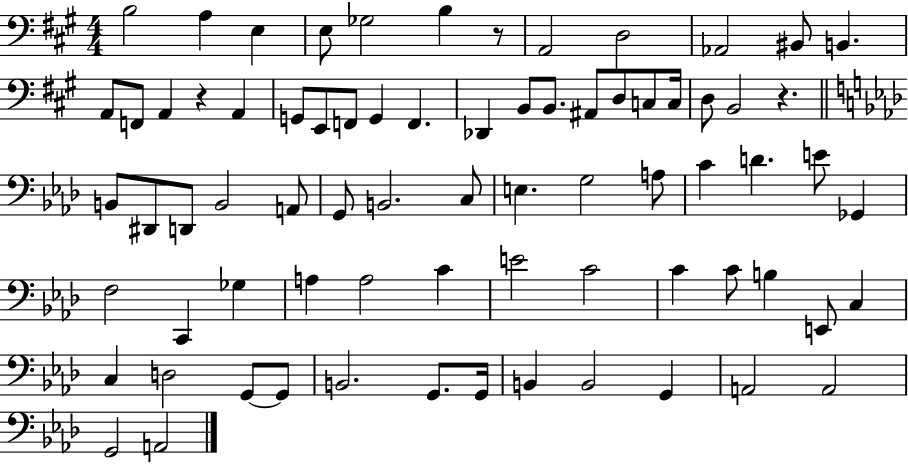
B3/h A3/q E3/q E3/e Gb3/h B3/q R/e A2/h D3/h Ab2/h B#2/e B2/q. A2/e F2/e A2/q R/q A2/q G2/e E2/e F2/e G2/q F2/q. Db2/q B2/e B2/e. A#2/e D3/e C3/e C3/s D3/e B2/h R/q. B2/e D#2/e D2/e B2/h A2/e G2/e B2/h. C3/e E3/q. G3/h A3/e C4/q D4/q. E4/e Gb2/q F3/h C2/q Gb3/q A3/q A3/h C4/q E4/h C4/h C4/q C4/e B3/q E2/e C3/q C3/q D3/h G2/e G2/e B2/h. G2/e. G2/s B2/q B2/h G2/q A2/h A2/h G2/h A2/h